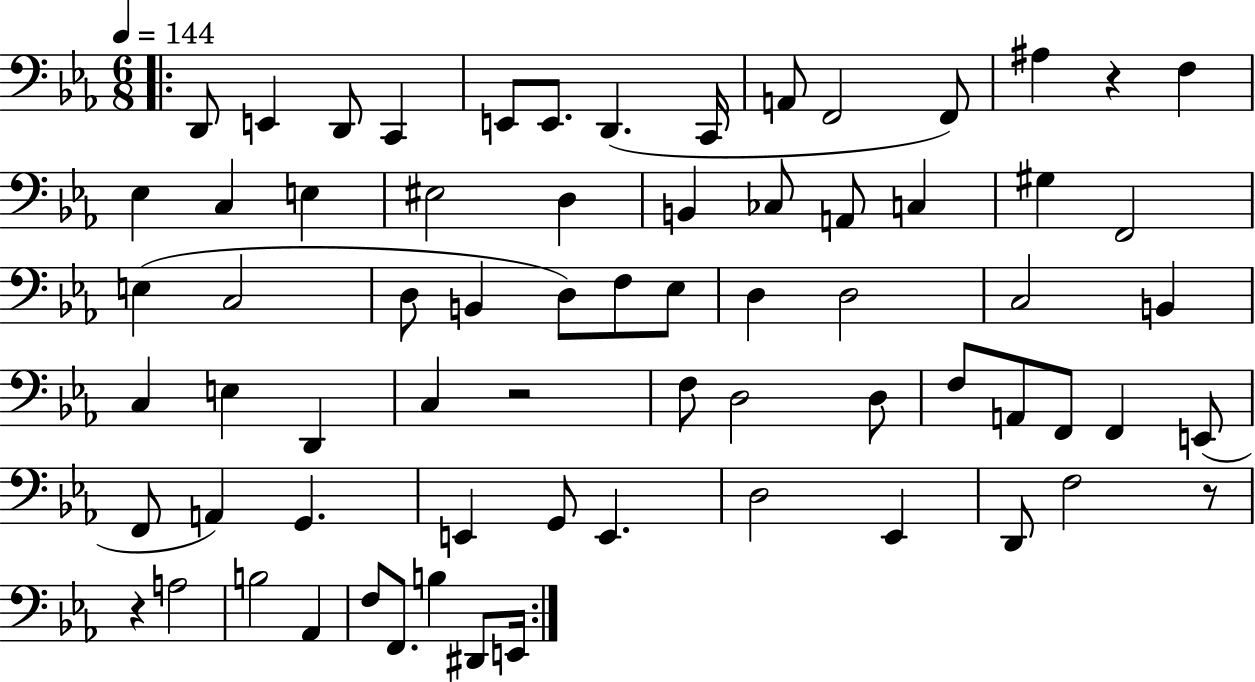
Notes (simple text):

D2/e E2/q D2/e C2/q E2/e E2/e. D2/q. C2/s A2/e F2/h F2/e A#3/q R/q F3/q Eb3/q C3/q E3/q E#3/h D3/q B2/q Cb3/e A2/e C3/q G#3/q F2/h E3/q C3/h D3/e B2/q D3/e F3/e Eb3/e D3/q D3/h C3/h B2/q C3/q E3/q D2/q C3/q R/h F3/e D3/h D3/e F3/e A2/e F2/e F2/q E2/e F2/e A2/q G2/q. E2/q G2/e E2/q. D3/h Eb2/q D2/e F3/h R/e R/q A3/h B3/h Ab2/q F3/e F2/e. B3/q D#2/e E2/s